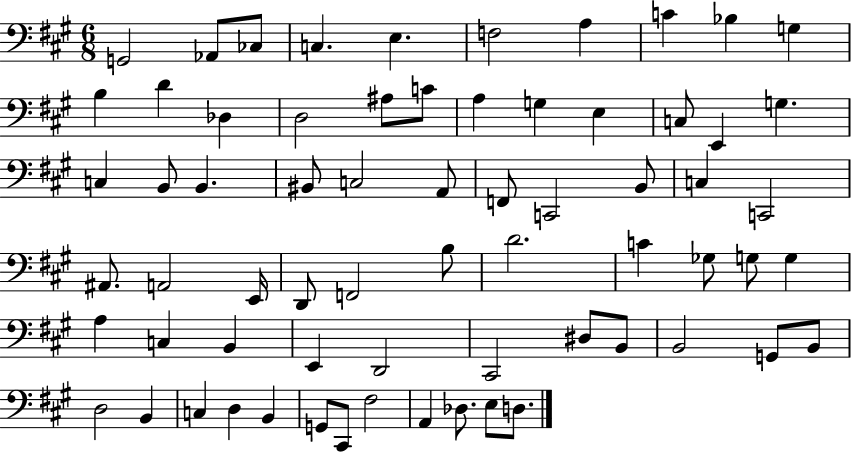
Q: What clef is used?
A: bass